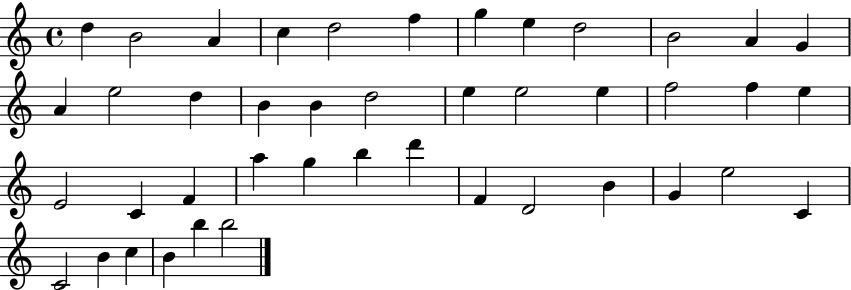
X:1
T:
M:C
L:1/8
K:C
d2 B4 A2 | c2 d4 f2 | g2 e2 d4 | B4 A2 G2 |
A2 e4 d2 | B2 B2 d4 | e2 e4 e2 | f4 f2 e2 |
E4 C2 F2 | a2 g2 b2 d'2 | F2 D4 B2 | G2 e4 C2 |
C4 B2 c2 | B2 b2 b4 |]